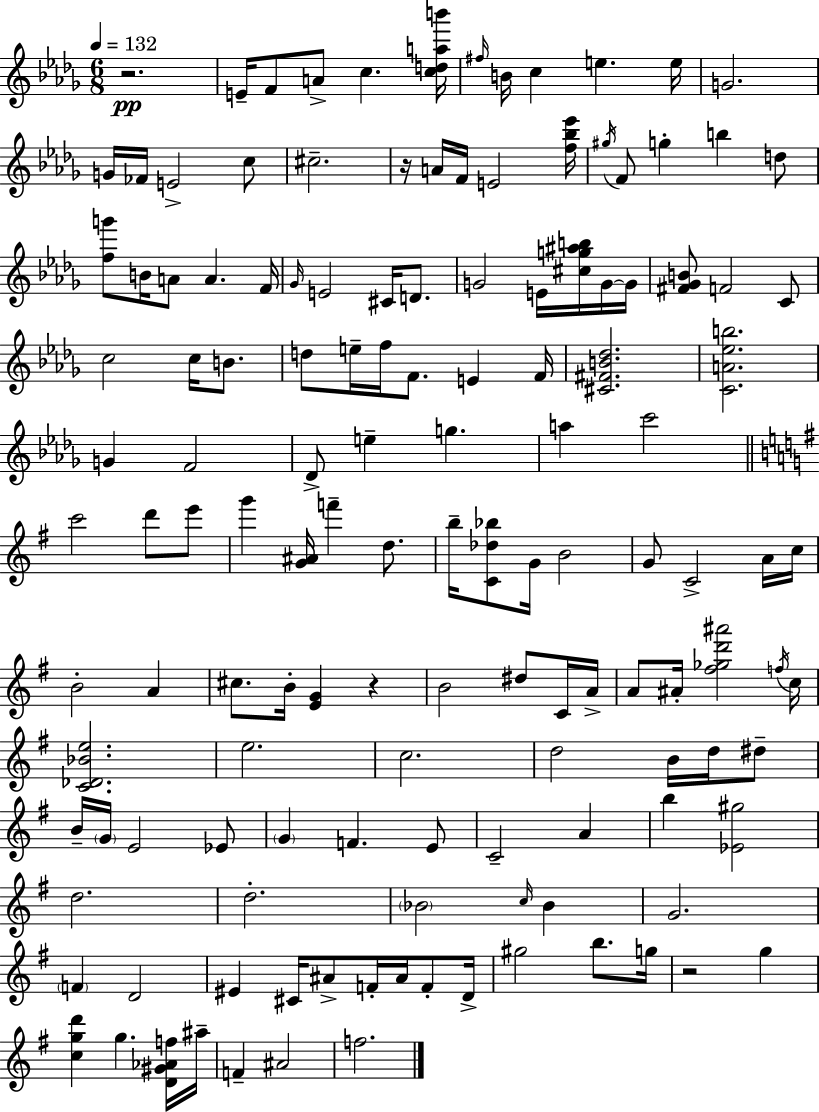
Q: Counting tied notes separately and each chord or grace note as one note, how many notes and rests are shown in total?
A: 137